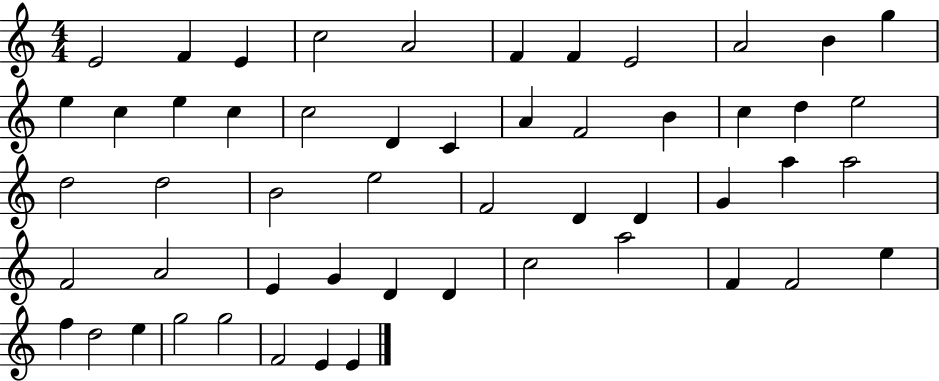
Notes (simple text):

E4/h F4/q E4/q C5/h A4/h F4/q F4/q E4/h A4/h B4/q G5/q E5/q C5/q E5/q C5/q C5/h D4/q C4/q A4/q F4/h B4/q C5/q D5/q E5/h D5/h D5/h B4/h E5/h F4/h D4/q D4/q G4/q A5/q A5/h F4/h A4/h E4/q G4/q D4/q D4/q C5/h A5/h F4/q F4/h E5/q F5/q D5/h E5/q G5/h G5/h F4/h E4/q E4/q